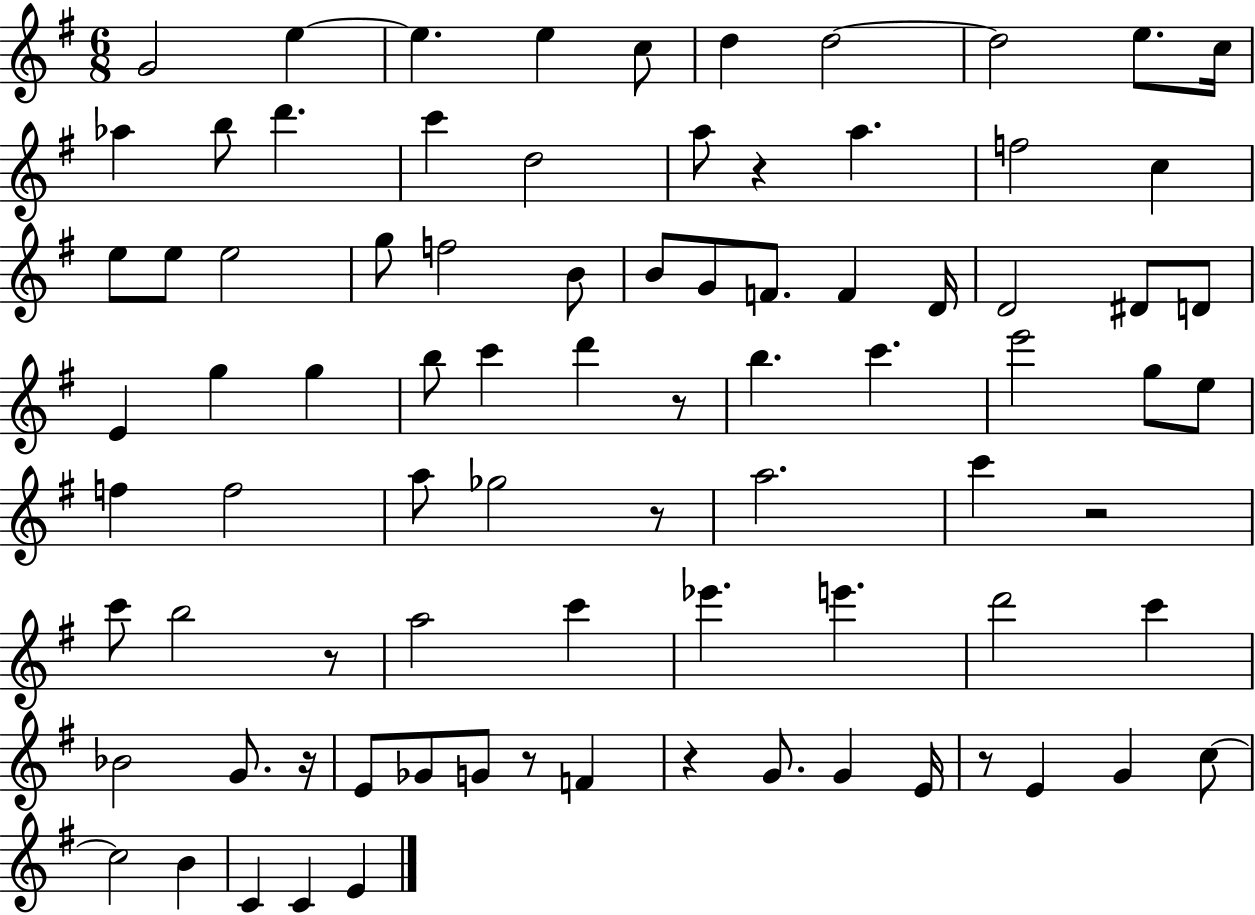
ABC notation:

X:1
T:
M:6/8
L:1/8
K:G
G4 e2- | e3 e2 c | d2 d4- | d4 e3/2 c/2 |
_a2 b d'3 | c'2 d4 | a z2 a3 | =f4 c2 |
e e e4 | g =f4 B | B G =F3/2 =F2 D/2 | D4 ^D =D |
E2 g2 g2 | b c'2 d'2 z | b3 c'3 | e'4 g e |
=f2 =f4 | a _g4 z | a6 | c'2 z4 |
c' b4 z | a4 c'2 | _e'3 =e'3 | d'4 c'2 |
_B4 G3/2 z/2 | E _G =G z =F2 | z2 G3/2 G2 E/2 | z E2 G2 c- |
c4 B2 | C2 C2 E2 |]